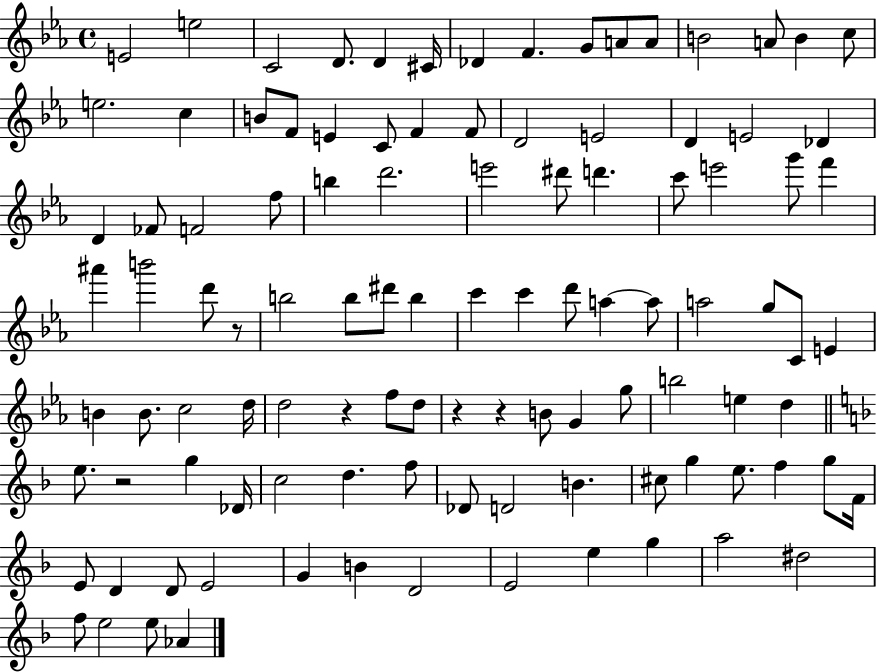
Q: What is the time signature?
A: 4/4